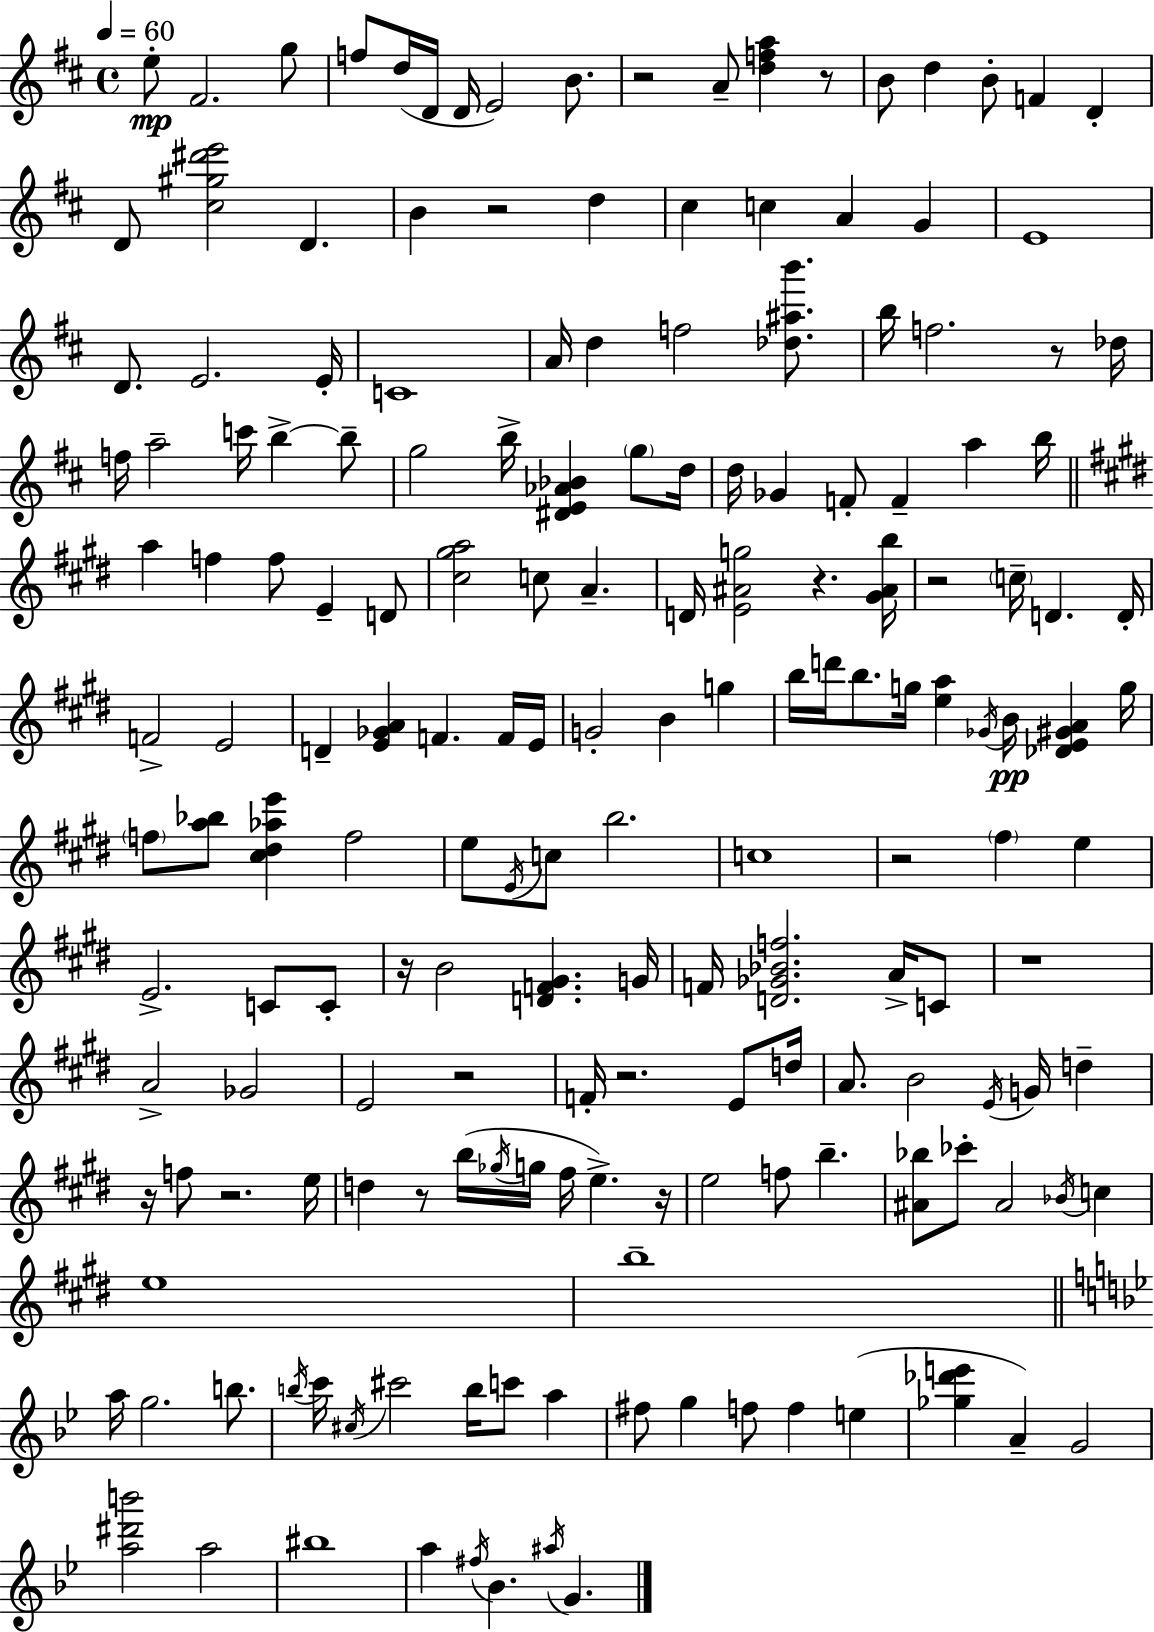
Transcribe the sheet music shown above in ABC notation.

X:1
T:
M:C
L:1/8
Q:1/4=60
K:D
!mp!.e F6 g | =f (d/2 D/2 D/2 E4) B3/2 | z4 !tenuto!A [d=fa]2 z | B d2 .B =F2 .D2 |
D [c^g^d'e']4 =D3 | B2 z4 d2 | c2 =c2 A2 G2 | E8 |
D3/2 E6 .E/2 | =C8 | A/2 d2 =f4 [_d^ab']3/2 | b/2 =f6 z _d/2 |
=f/2 !tenuto!a4 =c'/2 !accent!b2- !tenuto!b | g4 !accent!b/2 [^DE_A_B]2 g =d/2 | d/2 _G2 .=F !tenuto!=F2 a2 b/2 ||
K:E
a2 =f2 =f !tenuto!E2 =D | [cga]4 =c !tenuto!A3 | =D/2 [E^A=g]4 z3 [^G^Ab]/2 | z4 !tenuto!=c/2 =D3 .=D/2 |
!accent!=F4 E4 | !tenuto!=D2 [E_GA]2 =F3 =F/2 E/2 | .=G4 B2 =g2 | b/2 =d'/2 b3/2 =g/2 [ea]2 {/_G/2} !pp!B/2 [_DE^GA]2 =g/2 |
=f [a_b] [cd_ae']2 =f4 | e {/E/2} =c b6 | =c8 | z4 f2 e2 |
!accent!E6 =C .=C | z/2 B4 [=D=FG]3 =G/2 | =F/2 [=D_G_B=f]6 !accent!A/2 =C | z8 |
!accent!A4 _G4 | E4 z4 | .=F/2 z6 E =d/2 | A3/2 B4 {/E/2} =G/2 !tenuto!=d2 |
z/2 =f z6 e/2 | =d2 z (b/2 {/_g/2} =g/2 f/2 !accent!e3) z/2 | e4 =f !tenuto!b3 | [^A_b] ._c' ^A4 {/_B/2} =c2 |
e8 | !tenuto!b8 ||
K:Bb
a/2 g6 =b3/2 | {/=b/2} c'/2 {/^c/2} ^c'4 =b/2 =c' a2 | ^f g2 =f =f2 (=e2 | [_g_d'=e']2 !tenuto!A2) =G4 |
[a^d'=b']4 a4 | ^b8 | a2 {/^f/2} B3 {/^a/2} G3 |]